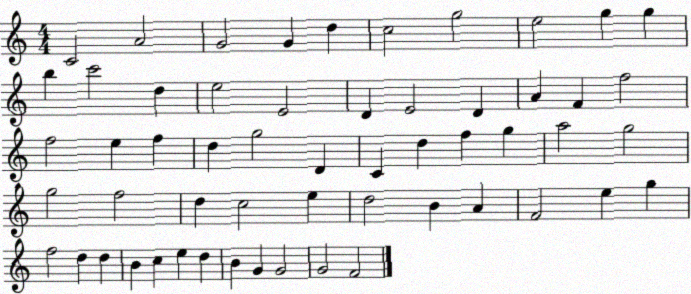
X:1
T:
M:4/4
L:1/8
K:C
C4 A4 | G4 G2 d2 | c4 g4 | e4 g2 g2 |
b2 c'4 d2 | e4 E4 | D2 E4 D2 | A2 F2 f4 |
f4 e2 f2 | d2 g4 D2 | C2 d2 f2 g2 | a4 g4 |
g4 f4 | d2 c4 e2 | d4 B2 A2 | F4 e2 g2 |
f4 d2 d2 | B2 c2 e2 d2 | B2 G2 G4 | G4 F4 |]